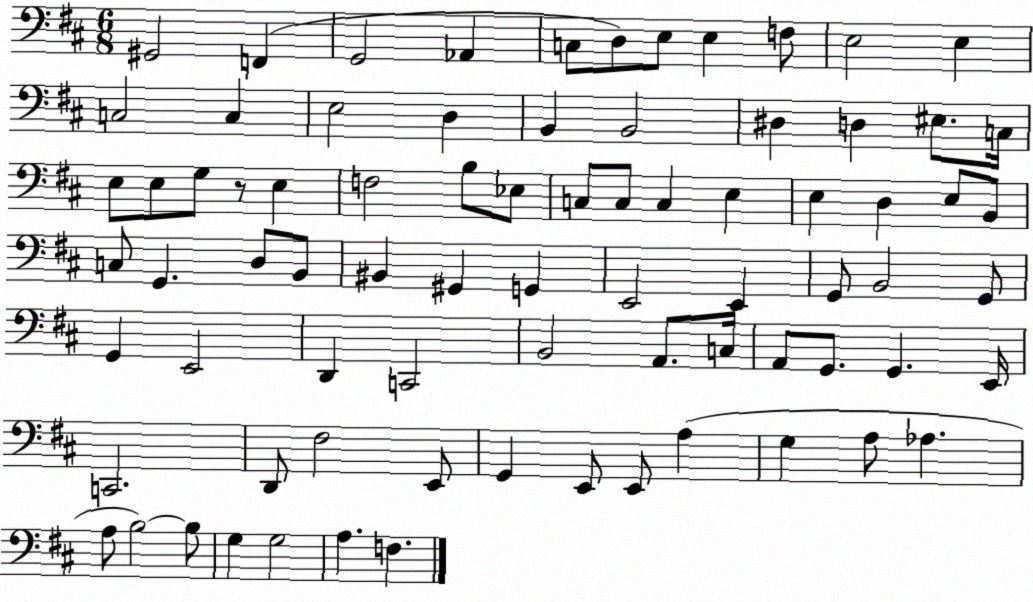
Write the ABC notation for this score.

X:1
T:
M:6/8
L:1/8
K:D clef=bass
^G,,4 (=F,,2 | G,,4 _A,,2 | =C, D,) E, E,2 =F, | E,4 E,2 |
=C,4 =C,2 | E,4 D,2 | B,,2 B,,4 | ^D,2 =D,2 ^E,3/2 =C,/2 |
E, E, G, z E,2 | =F,4 B, _E, | =C, =C, =C,2 E,2 | E,2 D,2 E, B,, |
=C, G,,3 D, B,, | ^B,,2 ^G,,2 =G,,2 | E,,4 E,,2 | G,, B,,4 G,, |
G,,2 E,,4 | D,,2 =C,,4 | B,,4 A,,3/2 =C,/2 | A,, G,,3/2 G,,3 E,,/2 |
=C,,6 | D,, F,4 E,, | G,,2 E,, E,, (A,2 | G,2 A, _A,3 |
A, B,4-) B, | G,2 G,4 | A,3 =F,3 |]